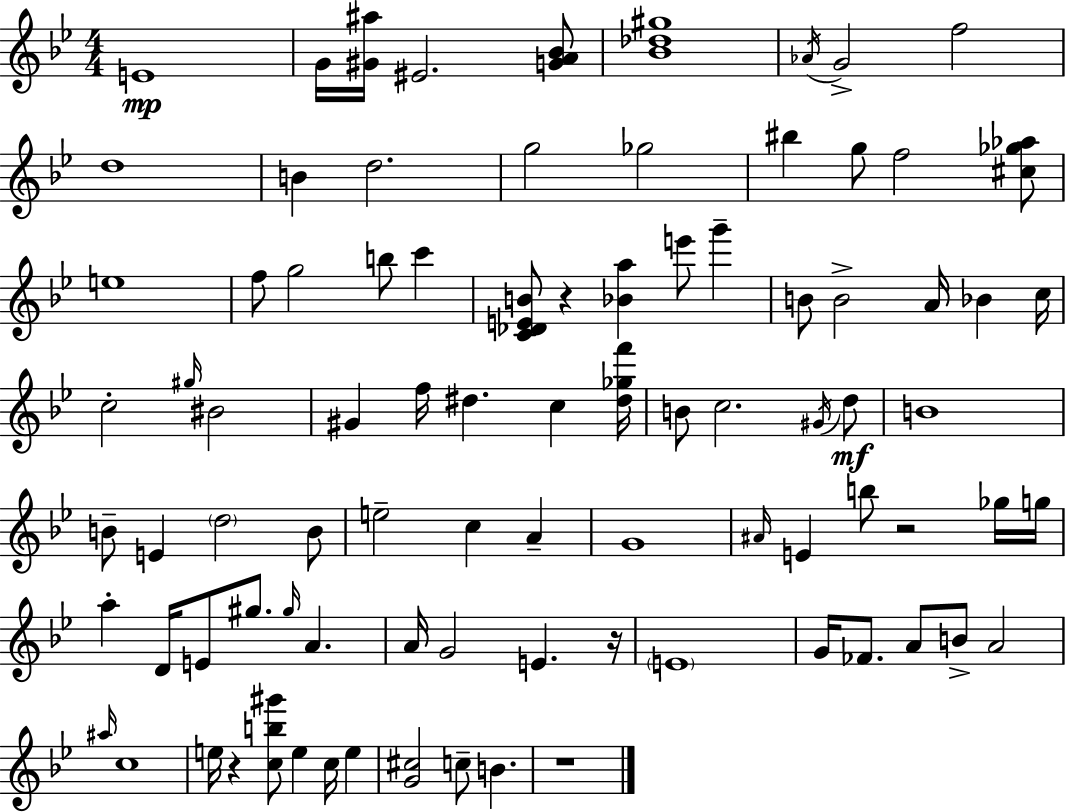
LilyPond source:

{
  \clef treble
  \numericTimeSignature
  \time 4/4
  \key bes \major
  e'1\mp | g'16 <gis' ais''>16 eis'2. <g' a' bes'>8 | <bes' des'' gis''>1 | \acciaccatura { aes'16 } g'2-> f''2 | \break d''1 | b'4 d''2. | g''2 ges''2 | bis''4 g''8 f''2 <cis'' ges'' aes''>8 | \break e''1 | f''8 g''2 b''8 c'''4 | <c' des' e' b'>8 r4 <bes' a''>4 e'''8 g'''4-- | b'8 b'2-> a'16 bes'4 c''16 | \break c''2-. \grace { gis''16 } bis'2 | gis'4 f''16 dis''4. c''4 <dis'' ges'' f'''>16 | b'8 c''2. \acciaccatura { gis'16 } d''8\mf | b'1 | \break b'8-- e'4 \parenthesize d''2 b'8 | e''2-- c''4 a'4-- | g'1 | \grace { ais'16 } e'4 b''8 r2 ges''16 g''16 | \break a''4-. d'16 e'8 gis''8. \grace { gis''16 } a'4. | a'16 g'2 e'4. r16 | \parenthesize e'1 | g'16 fes'8. a'8 b'8-> a'2 | \break \grace { ais''16 } c''1 | e''16 r4 <c'' b'' gis'''>8 e''4 c''16 e''4 | <g' cis''>2 c''8-- b'4. | r1 | \break \bar "|."
}